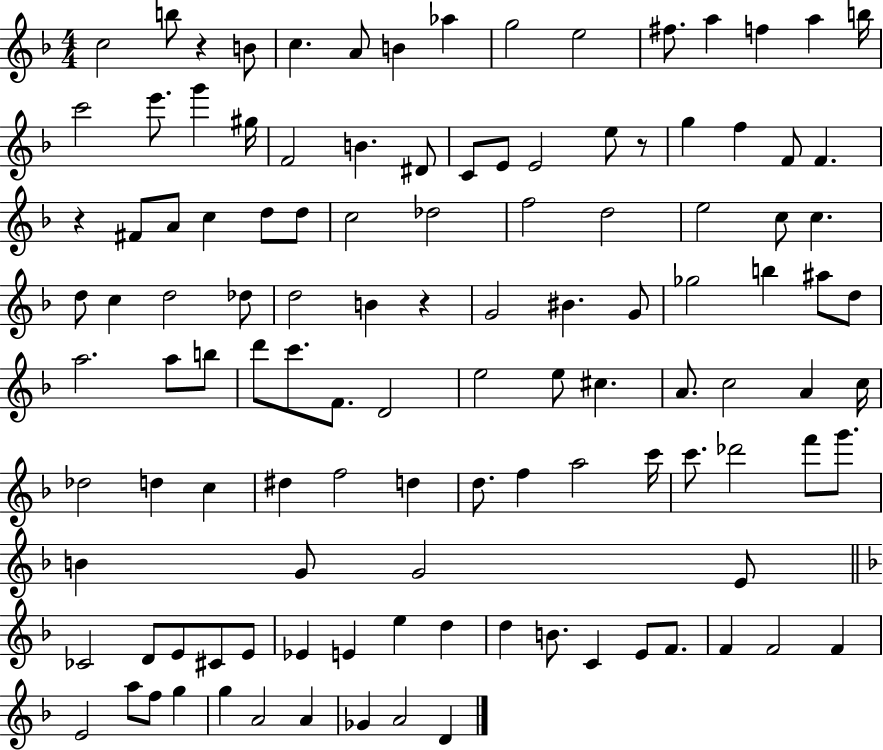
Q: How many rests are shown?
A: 4